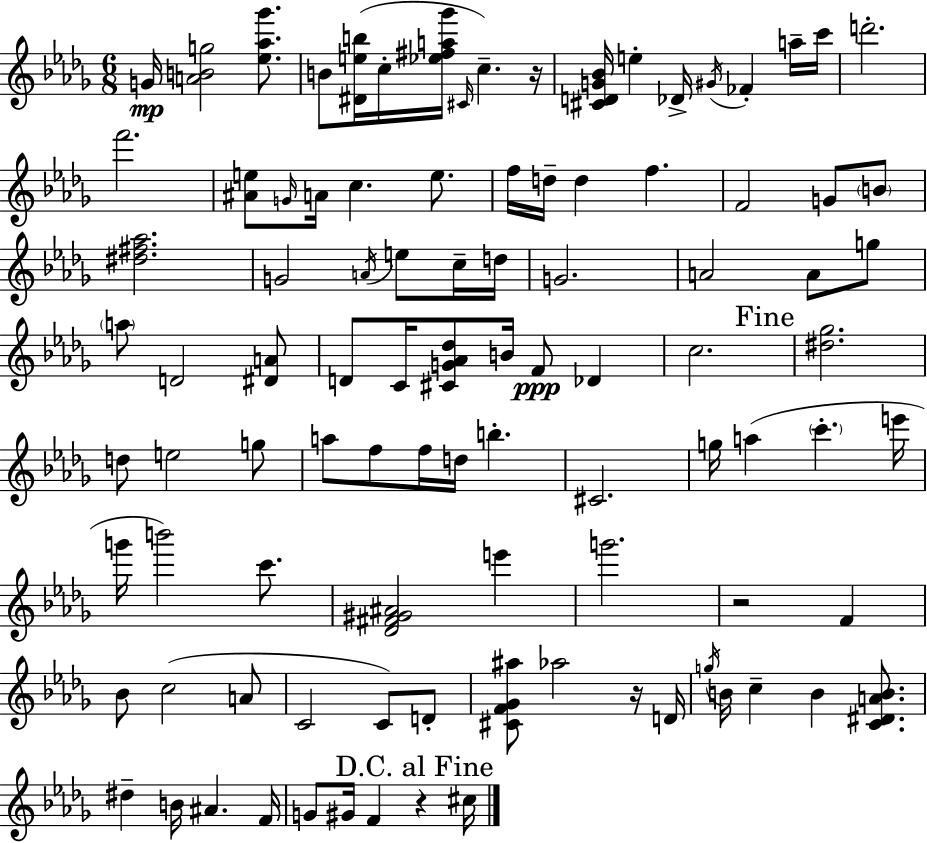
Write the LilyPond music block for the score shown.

{
  \clef treble
  \numericTimeSignature
  \time 6/8
  \key bes \minor
  g'16\mp <a' b' g''>2 <ees'' aes'' ges'''>8. | b'8 <dis' e'' b''>16( c''16-. <ees'' fis'' a'' ges'''>16 \grace { cis'16 } c''4.--) r16 | <cis' d' g' bes'>16 e''4-. des'16-> \acciaccatura { gis'16 } fes'4-. a''16-- c'''16 | d'''2.-. | \break f'''2. | <ais' e''>8 \grace { g'16 } a'16 c''4. e''8. | f''16 d''16-- d''4 f''4. | f'2 g'8 \parenthesize b'8 | \break <dis'' fis'' aes''>2. | g'2 \acciaccatura { a'16 } e''8 c''16-- d''16 | g'2. | a'2 a'8 g''8 | \break \parenthesize a''8 d'2 <dis' a'>8 | d'8 c'16 <cis' g' aes' des''>8 b'16 f'8\ppp des'4 | c''2. | \once \override Score.RehearsalMark.break-visibility = #begin-of-line-invisible \once \override Score.RehearsalMark.self-alignment-X = #RIGHT \mark "Fine" <dis'' ges''>2. | \break d''8 e''2 g''8 | a''8 f''8 f''16 d''16 b''4.-. | cis'2. | g''16 a''4( \parenthesize c'''4.-. e'''16 | \break g'''16 b'''2) c'''8. | <des' fis' gis' ais'>2 e'''4 | g'''2. | r2 f'4 | \break bes'8 c''2( a'8 | c'2 c'8) d'8-. | <cis' f' ges' ais''>8 aes''2 r16 d'16 | \acciaccatura { g''16 } b'16 c''4-- b'4 <c' dis' a' b'>8. | \break dis''4-- b'16 ais'4. f'16 | g'8 gis'16 f'4 r4 cis''16 | \once \override Score.RehearsalMark.break-visibility = #begin-of-line-invisible \once \override Score.RehearsalMark.self-alignment-X = #RIGHT \mark "D.C. al Fine" \bar "|."
}